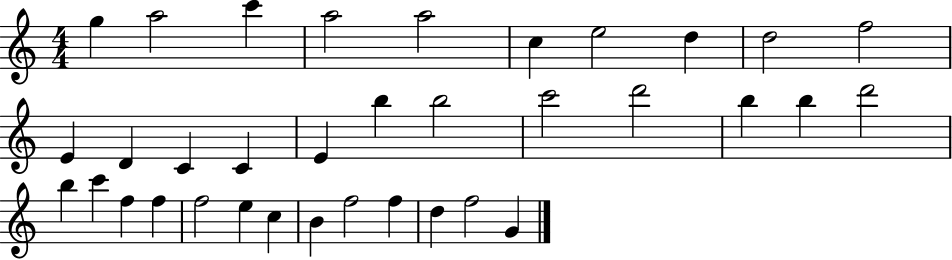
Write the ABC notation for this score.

X:1
T:
M:4/4
L:1/8
K:C
g2 a4 c'2 | a4 a4 | c2 e4 d2 | d4 f4 |
E2 D2 C2 C2 | E2 b2 b4 | c'4 d'4 | b2 b2 d'4 |
b2 c'2 f2 f2 | f4 e2 c2 | B2 f4 f2 | d2 f4 G2 |]